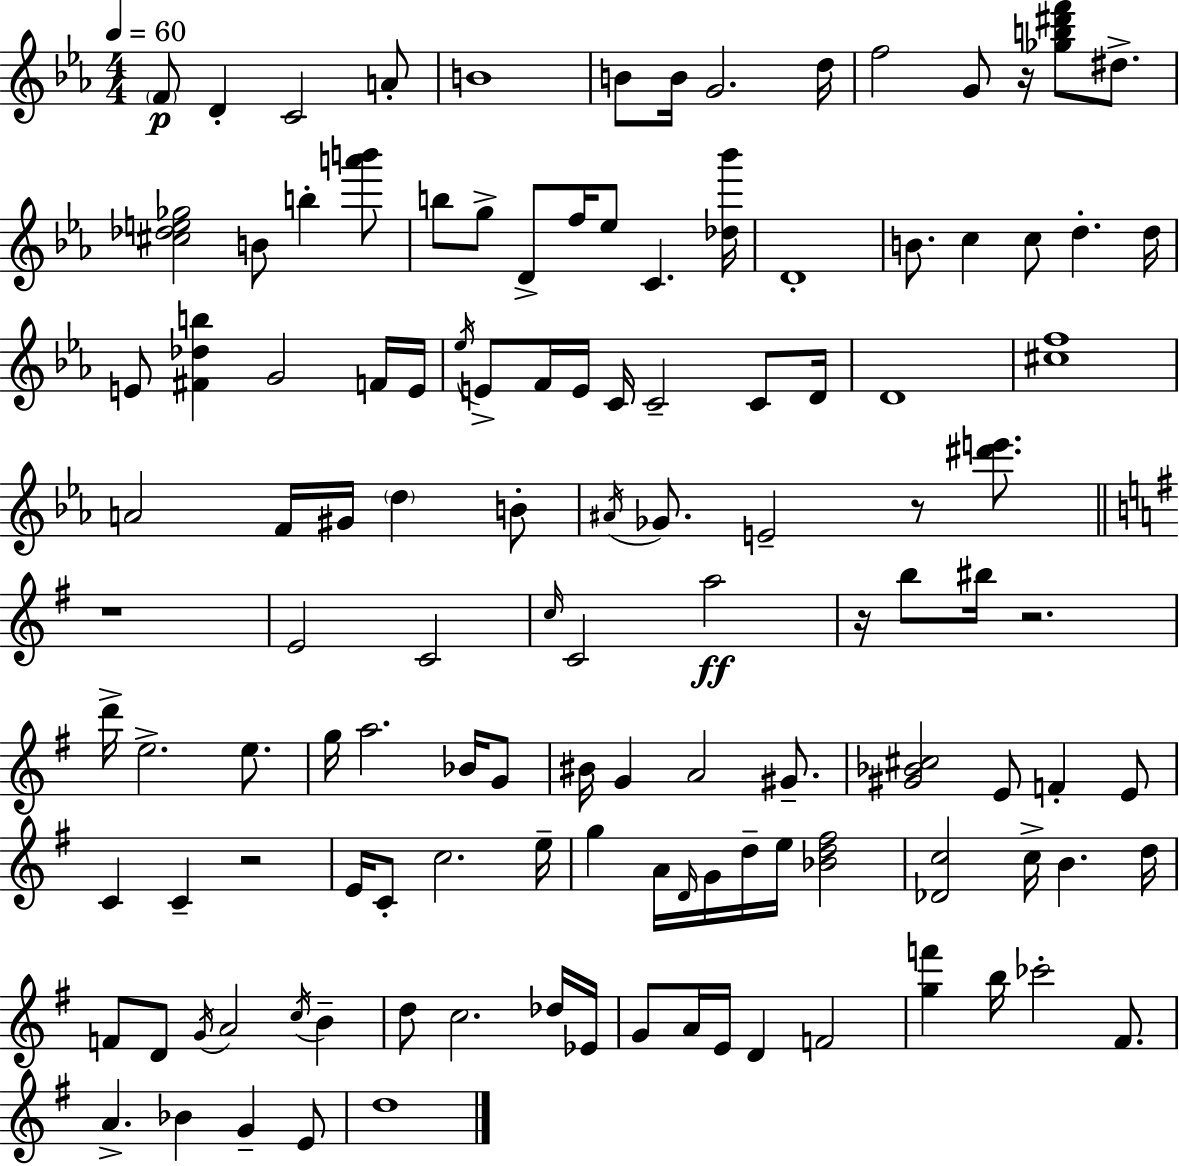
X:1
T:
M:4/4
L:1/8
Q:1/4=60
K:Eb
!p!F .D2 C4 .=A | =B8 | =B =B/2 G6 d/2 | f4 G z/2 [_g=b^d'f'] !accent!^d3/2 |
[^c_d=e_g]4 =B .=b2 [=a'=b'] | =b !accent!g !accent!D f/2 e C3 [_d_b']/2 | .D8 | =B3/2 c2 c .d3 d/2 |
=E [^F_d=b]2 G4 =F/2 =E/2 | {/e/2} !accent!=E F/2 =E/2 C/2 !tenuto!C4 C D/2 | D8 | [^cf]8 |
=A4 F/2 ^G/2 d2 .=B | {/^A/2} _G3/2 !tenuto!=E4 z [^d'=e']3/2 ||
K:Em
z8 | E4 C4 | {c/2} C4 !ff!a4 | z/2 b ^b/2 z6 |
!accent!d'/2 !accent!e6 e3/2 | g/2 a6 _B/2 G | ^B/2 G2 A4 !tenuto!^G3/2 | [^G_B^c]4 E .=F2 E |
C2 !tenuto!C2 z4 | E/2 .C c6 !tenuto!e/2 | g2 A/2 {D/2} G/2 !tenuto!d/2 e/2 [_Bdf]4 | [_Dc]4 !accent!c/2 B3 =d/2 |
=F D {/G/2} A4 {/c/2} !tenuto!B2 | d c6 _d/2 _E/2 | G A/2 E/2 D2 =F4 | [g=f']2 b/2 ._c'4 ^F3/2 |
!accent!A3 _B2 !tenuto!G2 E | d8 |]